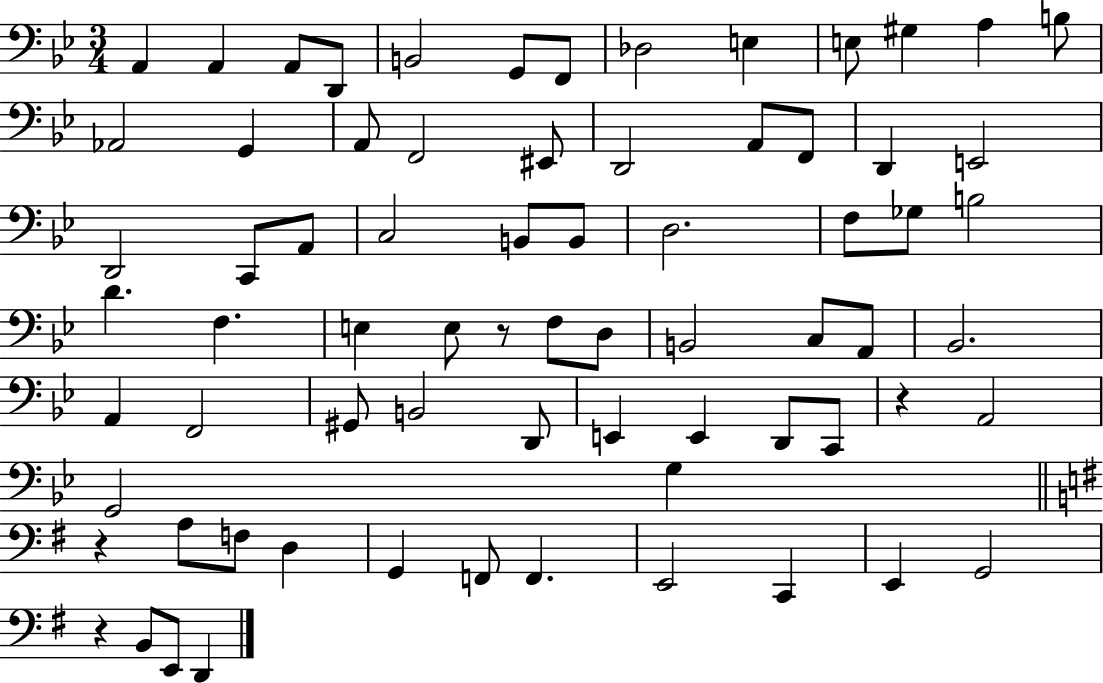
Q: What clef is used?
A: bass